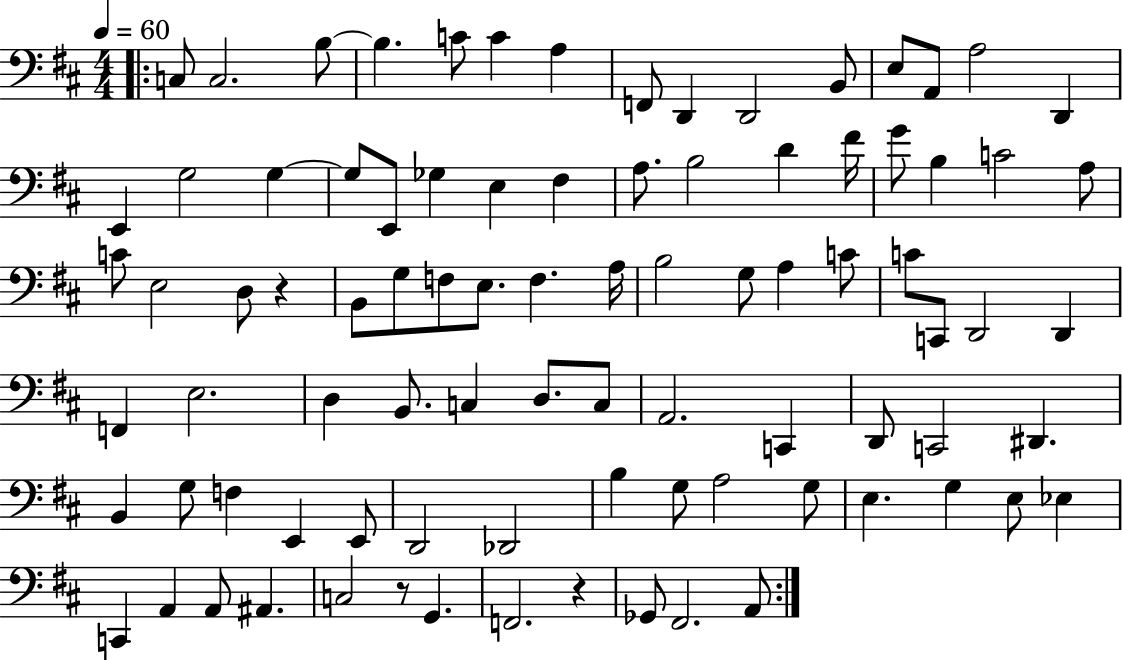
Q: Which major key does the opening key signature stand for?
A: D major